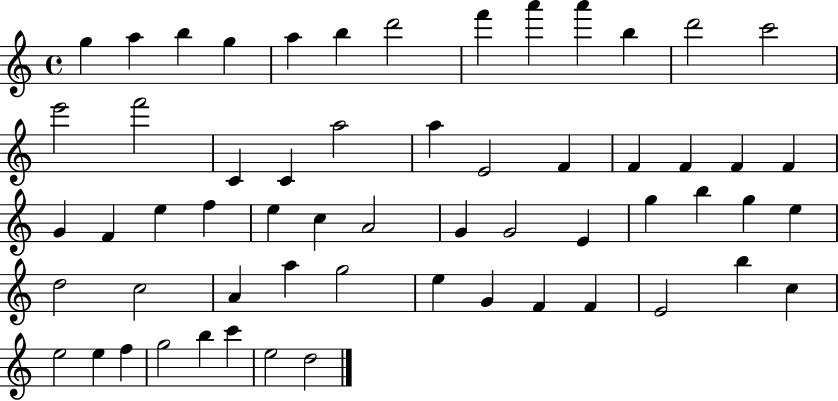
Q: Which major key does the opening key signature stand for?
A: C major